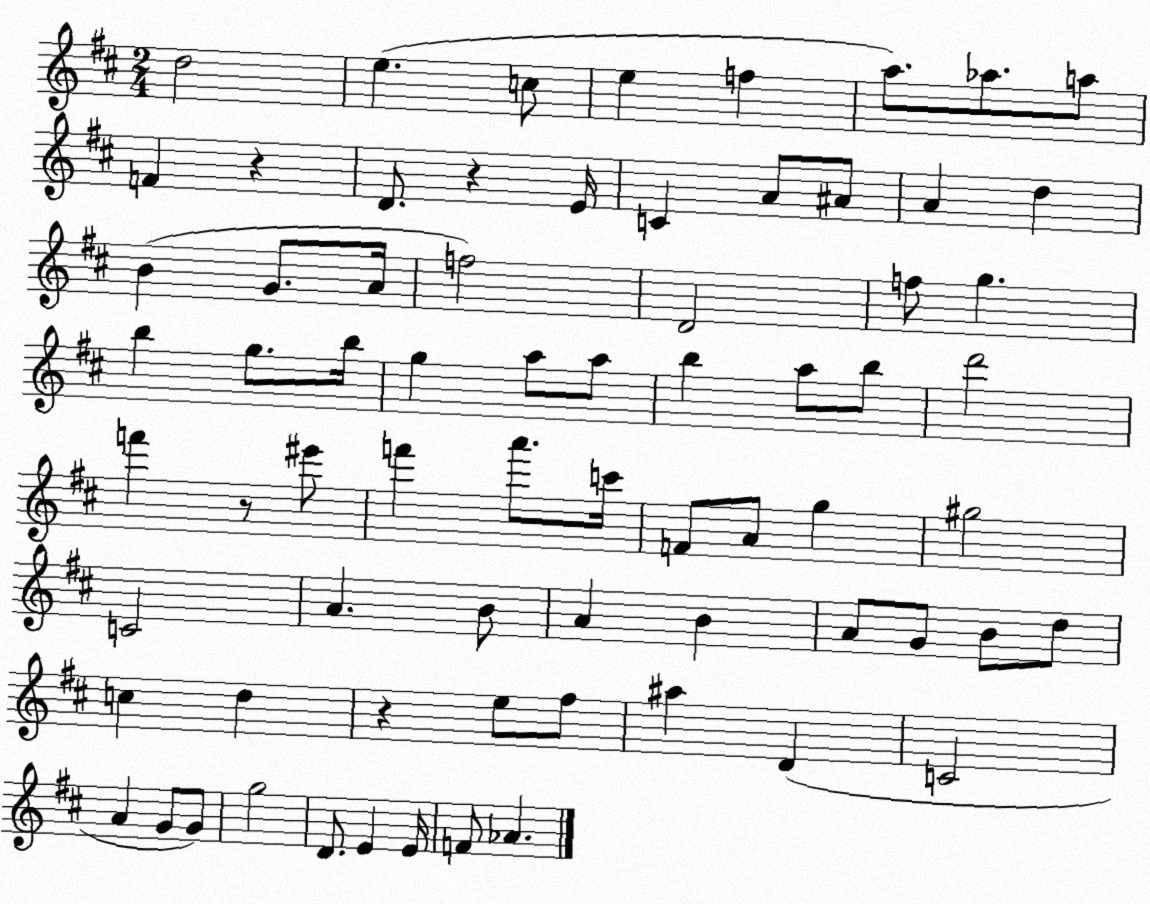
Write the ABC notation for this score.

X:1
T:
M:2/4
L:1/8
K:D
d4 | (e3 =c | e2 =f2 | a3/2) _a3/2 =a |
=F2 z2 | D3/2 z2 E/2 | =C2 A ^A | A2 d2 |
(B2 G3/2 A/2 | =f4) | D4 | =f g3 |
b2 g3/2 b/2 | g2 a a | b2 a b | d'4 |
=f'2 z ^e' | =f'2 a'3/2 =c'/2 | =F A g2 | ^g4 |
=C4 | A3 B | A2 B2 | A G B d |
=c2 d2 | z2 e f | ^a2 (D2 | =C4 |
A2 G G) | g4 | D3/2 E2 E/2 | =F _A3 |]